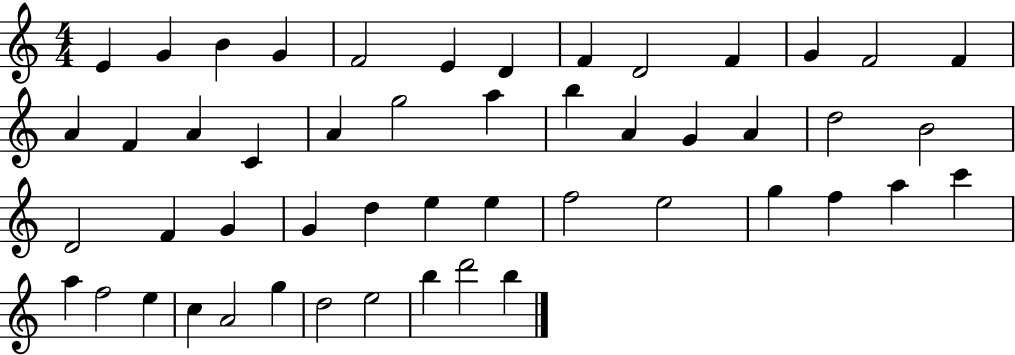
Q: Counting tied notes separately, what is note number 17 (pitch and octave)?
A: C4